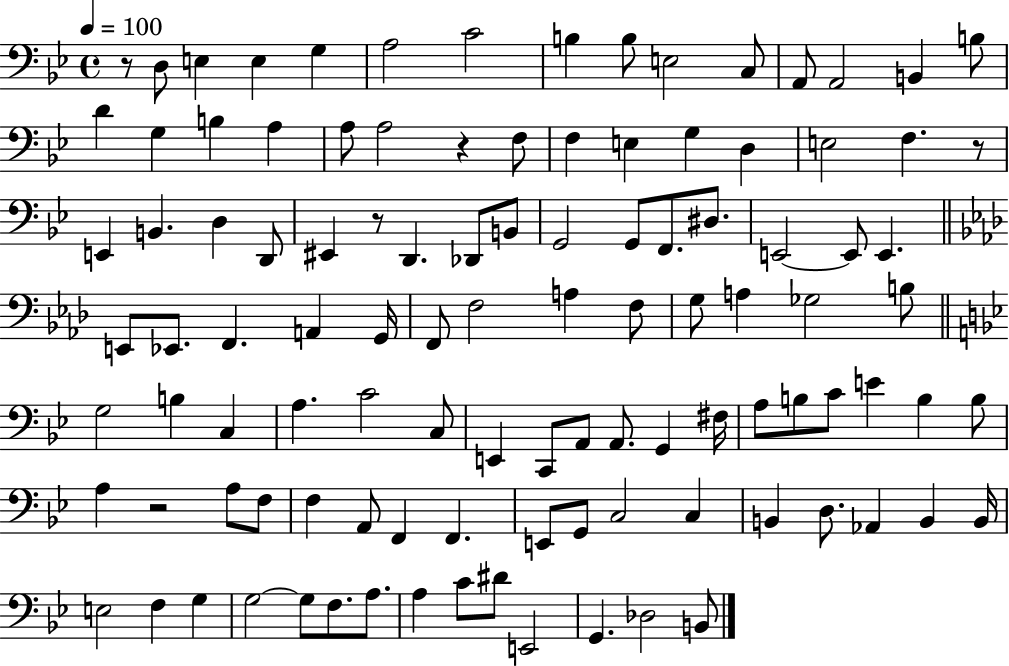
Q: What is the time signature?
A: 4/4